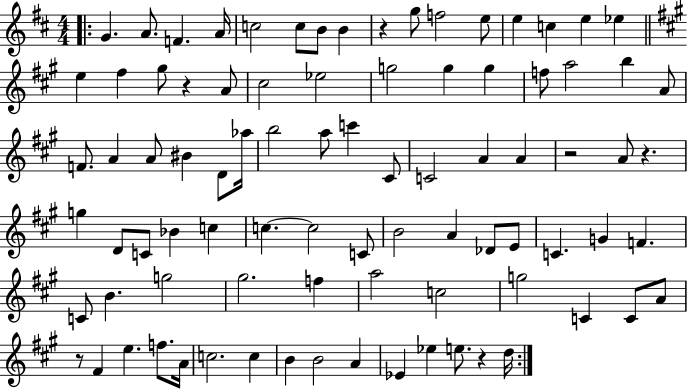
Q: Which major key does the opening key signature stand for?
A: D major